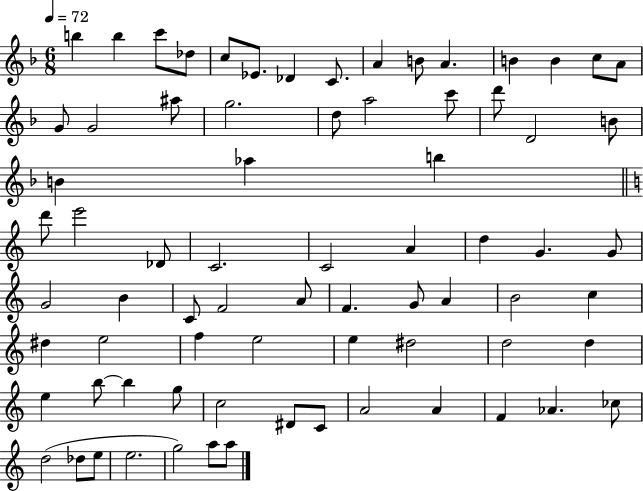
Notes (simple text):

B5/q B5/q C6/e Db5/e C5/e Eb4/e. Db4/q C4/e. A4/q B4/e A4/q. B4/q B4/q C5/e A4/e G4/e G4/h A#5/e G5/h. D5/e A5/h C6/e D6/e D4/h B4/e B4/q Ab5/q B5/q D6/e E6/h Db4/e C4/h. C4/h A4/q D5/q G4/q. G4/e G4/h B4/q C4/e F4/h A4/e F4/q. G4/e A4/q B4/h C5/q D#5/q E5/h F5/q E5/h E5/q D#5/h D5/h D5/q E5/q B5/e B5/q G5/e C5/h D#4/e C4/e A4/h A4/q F4/q Ab4/q. Cb5/e D5/h Db5/e E5/e E5/h. G5/h A5/e A5/e